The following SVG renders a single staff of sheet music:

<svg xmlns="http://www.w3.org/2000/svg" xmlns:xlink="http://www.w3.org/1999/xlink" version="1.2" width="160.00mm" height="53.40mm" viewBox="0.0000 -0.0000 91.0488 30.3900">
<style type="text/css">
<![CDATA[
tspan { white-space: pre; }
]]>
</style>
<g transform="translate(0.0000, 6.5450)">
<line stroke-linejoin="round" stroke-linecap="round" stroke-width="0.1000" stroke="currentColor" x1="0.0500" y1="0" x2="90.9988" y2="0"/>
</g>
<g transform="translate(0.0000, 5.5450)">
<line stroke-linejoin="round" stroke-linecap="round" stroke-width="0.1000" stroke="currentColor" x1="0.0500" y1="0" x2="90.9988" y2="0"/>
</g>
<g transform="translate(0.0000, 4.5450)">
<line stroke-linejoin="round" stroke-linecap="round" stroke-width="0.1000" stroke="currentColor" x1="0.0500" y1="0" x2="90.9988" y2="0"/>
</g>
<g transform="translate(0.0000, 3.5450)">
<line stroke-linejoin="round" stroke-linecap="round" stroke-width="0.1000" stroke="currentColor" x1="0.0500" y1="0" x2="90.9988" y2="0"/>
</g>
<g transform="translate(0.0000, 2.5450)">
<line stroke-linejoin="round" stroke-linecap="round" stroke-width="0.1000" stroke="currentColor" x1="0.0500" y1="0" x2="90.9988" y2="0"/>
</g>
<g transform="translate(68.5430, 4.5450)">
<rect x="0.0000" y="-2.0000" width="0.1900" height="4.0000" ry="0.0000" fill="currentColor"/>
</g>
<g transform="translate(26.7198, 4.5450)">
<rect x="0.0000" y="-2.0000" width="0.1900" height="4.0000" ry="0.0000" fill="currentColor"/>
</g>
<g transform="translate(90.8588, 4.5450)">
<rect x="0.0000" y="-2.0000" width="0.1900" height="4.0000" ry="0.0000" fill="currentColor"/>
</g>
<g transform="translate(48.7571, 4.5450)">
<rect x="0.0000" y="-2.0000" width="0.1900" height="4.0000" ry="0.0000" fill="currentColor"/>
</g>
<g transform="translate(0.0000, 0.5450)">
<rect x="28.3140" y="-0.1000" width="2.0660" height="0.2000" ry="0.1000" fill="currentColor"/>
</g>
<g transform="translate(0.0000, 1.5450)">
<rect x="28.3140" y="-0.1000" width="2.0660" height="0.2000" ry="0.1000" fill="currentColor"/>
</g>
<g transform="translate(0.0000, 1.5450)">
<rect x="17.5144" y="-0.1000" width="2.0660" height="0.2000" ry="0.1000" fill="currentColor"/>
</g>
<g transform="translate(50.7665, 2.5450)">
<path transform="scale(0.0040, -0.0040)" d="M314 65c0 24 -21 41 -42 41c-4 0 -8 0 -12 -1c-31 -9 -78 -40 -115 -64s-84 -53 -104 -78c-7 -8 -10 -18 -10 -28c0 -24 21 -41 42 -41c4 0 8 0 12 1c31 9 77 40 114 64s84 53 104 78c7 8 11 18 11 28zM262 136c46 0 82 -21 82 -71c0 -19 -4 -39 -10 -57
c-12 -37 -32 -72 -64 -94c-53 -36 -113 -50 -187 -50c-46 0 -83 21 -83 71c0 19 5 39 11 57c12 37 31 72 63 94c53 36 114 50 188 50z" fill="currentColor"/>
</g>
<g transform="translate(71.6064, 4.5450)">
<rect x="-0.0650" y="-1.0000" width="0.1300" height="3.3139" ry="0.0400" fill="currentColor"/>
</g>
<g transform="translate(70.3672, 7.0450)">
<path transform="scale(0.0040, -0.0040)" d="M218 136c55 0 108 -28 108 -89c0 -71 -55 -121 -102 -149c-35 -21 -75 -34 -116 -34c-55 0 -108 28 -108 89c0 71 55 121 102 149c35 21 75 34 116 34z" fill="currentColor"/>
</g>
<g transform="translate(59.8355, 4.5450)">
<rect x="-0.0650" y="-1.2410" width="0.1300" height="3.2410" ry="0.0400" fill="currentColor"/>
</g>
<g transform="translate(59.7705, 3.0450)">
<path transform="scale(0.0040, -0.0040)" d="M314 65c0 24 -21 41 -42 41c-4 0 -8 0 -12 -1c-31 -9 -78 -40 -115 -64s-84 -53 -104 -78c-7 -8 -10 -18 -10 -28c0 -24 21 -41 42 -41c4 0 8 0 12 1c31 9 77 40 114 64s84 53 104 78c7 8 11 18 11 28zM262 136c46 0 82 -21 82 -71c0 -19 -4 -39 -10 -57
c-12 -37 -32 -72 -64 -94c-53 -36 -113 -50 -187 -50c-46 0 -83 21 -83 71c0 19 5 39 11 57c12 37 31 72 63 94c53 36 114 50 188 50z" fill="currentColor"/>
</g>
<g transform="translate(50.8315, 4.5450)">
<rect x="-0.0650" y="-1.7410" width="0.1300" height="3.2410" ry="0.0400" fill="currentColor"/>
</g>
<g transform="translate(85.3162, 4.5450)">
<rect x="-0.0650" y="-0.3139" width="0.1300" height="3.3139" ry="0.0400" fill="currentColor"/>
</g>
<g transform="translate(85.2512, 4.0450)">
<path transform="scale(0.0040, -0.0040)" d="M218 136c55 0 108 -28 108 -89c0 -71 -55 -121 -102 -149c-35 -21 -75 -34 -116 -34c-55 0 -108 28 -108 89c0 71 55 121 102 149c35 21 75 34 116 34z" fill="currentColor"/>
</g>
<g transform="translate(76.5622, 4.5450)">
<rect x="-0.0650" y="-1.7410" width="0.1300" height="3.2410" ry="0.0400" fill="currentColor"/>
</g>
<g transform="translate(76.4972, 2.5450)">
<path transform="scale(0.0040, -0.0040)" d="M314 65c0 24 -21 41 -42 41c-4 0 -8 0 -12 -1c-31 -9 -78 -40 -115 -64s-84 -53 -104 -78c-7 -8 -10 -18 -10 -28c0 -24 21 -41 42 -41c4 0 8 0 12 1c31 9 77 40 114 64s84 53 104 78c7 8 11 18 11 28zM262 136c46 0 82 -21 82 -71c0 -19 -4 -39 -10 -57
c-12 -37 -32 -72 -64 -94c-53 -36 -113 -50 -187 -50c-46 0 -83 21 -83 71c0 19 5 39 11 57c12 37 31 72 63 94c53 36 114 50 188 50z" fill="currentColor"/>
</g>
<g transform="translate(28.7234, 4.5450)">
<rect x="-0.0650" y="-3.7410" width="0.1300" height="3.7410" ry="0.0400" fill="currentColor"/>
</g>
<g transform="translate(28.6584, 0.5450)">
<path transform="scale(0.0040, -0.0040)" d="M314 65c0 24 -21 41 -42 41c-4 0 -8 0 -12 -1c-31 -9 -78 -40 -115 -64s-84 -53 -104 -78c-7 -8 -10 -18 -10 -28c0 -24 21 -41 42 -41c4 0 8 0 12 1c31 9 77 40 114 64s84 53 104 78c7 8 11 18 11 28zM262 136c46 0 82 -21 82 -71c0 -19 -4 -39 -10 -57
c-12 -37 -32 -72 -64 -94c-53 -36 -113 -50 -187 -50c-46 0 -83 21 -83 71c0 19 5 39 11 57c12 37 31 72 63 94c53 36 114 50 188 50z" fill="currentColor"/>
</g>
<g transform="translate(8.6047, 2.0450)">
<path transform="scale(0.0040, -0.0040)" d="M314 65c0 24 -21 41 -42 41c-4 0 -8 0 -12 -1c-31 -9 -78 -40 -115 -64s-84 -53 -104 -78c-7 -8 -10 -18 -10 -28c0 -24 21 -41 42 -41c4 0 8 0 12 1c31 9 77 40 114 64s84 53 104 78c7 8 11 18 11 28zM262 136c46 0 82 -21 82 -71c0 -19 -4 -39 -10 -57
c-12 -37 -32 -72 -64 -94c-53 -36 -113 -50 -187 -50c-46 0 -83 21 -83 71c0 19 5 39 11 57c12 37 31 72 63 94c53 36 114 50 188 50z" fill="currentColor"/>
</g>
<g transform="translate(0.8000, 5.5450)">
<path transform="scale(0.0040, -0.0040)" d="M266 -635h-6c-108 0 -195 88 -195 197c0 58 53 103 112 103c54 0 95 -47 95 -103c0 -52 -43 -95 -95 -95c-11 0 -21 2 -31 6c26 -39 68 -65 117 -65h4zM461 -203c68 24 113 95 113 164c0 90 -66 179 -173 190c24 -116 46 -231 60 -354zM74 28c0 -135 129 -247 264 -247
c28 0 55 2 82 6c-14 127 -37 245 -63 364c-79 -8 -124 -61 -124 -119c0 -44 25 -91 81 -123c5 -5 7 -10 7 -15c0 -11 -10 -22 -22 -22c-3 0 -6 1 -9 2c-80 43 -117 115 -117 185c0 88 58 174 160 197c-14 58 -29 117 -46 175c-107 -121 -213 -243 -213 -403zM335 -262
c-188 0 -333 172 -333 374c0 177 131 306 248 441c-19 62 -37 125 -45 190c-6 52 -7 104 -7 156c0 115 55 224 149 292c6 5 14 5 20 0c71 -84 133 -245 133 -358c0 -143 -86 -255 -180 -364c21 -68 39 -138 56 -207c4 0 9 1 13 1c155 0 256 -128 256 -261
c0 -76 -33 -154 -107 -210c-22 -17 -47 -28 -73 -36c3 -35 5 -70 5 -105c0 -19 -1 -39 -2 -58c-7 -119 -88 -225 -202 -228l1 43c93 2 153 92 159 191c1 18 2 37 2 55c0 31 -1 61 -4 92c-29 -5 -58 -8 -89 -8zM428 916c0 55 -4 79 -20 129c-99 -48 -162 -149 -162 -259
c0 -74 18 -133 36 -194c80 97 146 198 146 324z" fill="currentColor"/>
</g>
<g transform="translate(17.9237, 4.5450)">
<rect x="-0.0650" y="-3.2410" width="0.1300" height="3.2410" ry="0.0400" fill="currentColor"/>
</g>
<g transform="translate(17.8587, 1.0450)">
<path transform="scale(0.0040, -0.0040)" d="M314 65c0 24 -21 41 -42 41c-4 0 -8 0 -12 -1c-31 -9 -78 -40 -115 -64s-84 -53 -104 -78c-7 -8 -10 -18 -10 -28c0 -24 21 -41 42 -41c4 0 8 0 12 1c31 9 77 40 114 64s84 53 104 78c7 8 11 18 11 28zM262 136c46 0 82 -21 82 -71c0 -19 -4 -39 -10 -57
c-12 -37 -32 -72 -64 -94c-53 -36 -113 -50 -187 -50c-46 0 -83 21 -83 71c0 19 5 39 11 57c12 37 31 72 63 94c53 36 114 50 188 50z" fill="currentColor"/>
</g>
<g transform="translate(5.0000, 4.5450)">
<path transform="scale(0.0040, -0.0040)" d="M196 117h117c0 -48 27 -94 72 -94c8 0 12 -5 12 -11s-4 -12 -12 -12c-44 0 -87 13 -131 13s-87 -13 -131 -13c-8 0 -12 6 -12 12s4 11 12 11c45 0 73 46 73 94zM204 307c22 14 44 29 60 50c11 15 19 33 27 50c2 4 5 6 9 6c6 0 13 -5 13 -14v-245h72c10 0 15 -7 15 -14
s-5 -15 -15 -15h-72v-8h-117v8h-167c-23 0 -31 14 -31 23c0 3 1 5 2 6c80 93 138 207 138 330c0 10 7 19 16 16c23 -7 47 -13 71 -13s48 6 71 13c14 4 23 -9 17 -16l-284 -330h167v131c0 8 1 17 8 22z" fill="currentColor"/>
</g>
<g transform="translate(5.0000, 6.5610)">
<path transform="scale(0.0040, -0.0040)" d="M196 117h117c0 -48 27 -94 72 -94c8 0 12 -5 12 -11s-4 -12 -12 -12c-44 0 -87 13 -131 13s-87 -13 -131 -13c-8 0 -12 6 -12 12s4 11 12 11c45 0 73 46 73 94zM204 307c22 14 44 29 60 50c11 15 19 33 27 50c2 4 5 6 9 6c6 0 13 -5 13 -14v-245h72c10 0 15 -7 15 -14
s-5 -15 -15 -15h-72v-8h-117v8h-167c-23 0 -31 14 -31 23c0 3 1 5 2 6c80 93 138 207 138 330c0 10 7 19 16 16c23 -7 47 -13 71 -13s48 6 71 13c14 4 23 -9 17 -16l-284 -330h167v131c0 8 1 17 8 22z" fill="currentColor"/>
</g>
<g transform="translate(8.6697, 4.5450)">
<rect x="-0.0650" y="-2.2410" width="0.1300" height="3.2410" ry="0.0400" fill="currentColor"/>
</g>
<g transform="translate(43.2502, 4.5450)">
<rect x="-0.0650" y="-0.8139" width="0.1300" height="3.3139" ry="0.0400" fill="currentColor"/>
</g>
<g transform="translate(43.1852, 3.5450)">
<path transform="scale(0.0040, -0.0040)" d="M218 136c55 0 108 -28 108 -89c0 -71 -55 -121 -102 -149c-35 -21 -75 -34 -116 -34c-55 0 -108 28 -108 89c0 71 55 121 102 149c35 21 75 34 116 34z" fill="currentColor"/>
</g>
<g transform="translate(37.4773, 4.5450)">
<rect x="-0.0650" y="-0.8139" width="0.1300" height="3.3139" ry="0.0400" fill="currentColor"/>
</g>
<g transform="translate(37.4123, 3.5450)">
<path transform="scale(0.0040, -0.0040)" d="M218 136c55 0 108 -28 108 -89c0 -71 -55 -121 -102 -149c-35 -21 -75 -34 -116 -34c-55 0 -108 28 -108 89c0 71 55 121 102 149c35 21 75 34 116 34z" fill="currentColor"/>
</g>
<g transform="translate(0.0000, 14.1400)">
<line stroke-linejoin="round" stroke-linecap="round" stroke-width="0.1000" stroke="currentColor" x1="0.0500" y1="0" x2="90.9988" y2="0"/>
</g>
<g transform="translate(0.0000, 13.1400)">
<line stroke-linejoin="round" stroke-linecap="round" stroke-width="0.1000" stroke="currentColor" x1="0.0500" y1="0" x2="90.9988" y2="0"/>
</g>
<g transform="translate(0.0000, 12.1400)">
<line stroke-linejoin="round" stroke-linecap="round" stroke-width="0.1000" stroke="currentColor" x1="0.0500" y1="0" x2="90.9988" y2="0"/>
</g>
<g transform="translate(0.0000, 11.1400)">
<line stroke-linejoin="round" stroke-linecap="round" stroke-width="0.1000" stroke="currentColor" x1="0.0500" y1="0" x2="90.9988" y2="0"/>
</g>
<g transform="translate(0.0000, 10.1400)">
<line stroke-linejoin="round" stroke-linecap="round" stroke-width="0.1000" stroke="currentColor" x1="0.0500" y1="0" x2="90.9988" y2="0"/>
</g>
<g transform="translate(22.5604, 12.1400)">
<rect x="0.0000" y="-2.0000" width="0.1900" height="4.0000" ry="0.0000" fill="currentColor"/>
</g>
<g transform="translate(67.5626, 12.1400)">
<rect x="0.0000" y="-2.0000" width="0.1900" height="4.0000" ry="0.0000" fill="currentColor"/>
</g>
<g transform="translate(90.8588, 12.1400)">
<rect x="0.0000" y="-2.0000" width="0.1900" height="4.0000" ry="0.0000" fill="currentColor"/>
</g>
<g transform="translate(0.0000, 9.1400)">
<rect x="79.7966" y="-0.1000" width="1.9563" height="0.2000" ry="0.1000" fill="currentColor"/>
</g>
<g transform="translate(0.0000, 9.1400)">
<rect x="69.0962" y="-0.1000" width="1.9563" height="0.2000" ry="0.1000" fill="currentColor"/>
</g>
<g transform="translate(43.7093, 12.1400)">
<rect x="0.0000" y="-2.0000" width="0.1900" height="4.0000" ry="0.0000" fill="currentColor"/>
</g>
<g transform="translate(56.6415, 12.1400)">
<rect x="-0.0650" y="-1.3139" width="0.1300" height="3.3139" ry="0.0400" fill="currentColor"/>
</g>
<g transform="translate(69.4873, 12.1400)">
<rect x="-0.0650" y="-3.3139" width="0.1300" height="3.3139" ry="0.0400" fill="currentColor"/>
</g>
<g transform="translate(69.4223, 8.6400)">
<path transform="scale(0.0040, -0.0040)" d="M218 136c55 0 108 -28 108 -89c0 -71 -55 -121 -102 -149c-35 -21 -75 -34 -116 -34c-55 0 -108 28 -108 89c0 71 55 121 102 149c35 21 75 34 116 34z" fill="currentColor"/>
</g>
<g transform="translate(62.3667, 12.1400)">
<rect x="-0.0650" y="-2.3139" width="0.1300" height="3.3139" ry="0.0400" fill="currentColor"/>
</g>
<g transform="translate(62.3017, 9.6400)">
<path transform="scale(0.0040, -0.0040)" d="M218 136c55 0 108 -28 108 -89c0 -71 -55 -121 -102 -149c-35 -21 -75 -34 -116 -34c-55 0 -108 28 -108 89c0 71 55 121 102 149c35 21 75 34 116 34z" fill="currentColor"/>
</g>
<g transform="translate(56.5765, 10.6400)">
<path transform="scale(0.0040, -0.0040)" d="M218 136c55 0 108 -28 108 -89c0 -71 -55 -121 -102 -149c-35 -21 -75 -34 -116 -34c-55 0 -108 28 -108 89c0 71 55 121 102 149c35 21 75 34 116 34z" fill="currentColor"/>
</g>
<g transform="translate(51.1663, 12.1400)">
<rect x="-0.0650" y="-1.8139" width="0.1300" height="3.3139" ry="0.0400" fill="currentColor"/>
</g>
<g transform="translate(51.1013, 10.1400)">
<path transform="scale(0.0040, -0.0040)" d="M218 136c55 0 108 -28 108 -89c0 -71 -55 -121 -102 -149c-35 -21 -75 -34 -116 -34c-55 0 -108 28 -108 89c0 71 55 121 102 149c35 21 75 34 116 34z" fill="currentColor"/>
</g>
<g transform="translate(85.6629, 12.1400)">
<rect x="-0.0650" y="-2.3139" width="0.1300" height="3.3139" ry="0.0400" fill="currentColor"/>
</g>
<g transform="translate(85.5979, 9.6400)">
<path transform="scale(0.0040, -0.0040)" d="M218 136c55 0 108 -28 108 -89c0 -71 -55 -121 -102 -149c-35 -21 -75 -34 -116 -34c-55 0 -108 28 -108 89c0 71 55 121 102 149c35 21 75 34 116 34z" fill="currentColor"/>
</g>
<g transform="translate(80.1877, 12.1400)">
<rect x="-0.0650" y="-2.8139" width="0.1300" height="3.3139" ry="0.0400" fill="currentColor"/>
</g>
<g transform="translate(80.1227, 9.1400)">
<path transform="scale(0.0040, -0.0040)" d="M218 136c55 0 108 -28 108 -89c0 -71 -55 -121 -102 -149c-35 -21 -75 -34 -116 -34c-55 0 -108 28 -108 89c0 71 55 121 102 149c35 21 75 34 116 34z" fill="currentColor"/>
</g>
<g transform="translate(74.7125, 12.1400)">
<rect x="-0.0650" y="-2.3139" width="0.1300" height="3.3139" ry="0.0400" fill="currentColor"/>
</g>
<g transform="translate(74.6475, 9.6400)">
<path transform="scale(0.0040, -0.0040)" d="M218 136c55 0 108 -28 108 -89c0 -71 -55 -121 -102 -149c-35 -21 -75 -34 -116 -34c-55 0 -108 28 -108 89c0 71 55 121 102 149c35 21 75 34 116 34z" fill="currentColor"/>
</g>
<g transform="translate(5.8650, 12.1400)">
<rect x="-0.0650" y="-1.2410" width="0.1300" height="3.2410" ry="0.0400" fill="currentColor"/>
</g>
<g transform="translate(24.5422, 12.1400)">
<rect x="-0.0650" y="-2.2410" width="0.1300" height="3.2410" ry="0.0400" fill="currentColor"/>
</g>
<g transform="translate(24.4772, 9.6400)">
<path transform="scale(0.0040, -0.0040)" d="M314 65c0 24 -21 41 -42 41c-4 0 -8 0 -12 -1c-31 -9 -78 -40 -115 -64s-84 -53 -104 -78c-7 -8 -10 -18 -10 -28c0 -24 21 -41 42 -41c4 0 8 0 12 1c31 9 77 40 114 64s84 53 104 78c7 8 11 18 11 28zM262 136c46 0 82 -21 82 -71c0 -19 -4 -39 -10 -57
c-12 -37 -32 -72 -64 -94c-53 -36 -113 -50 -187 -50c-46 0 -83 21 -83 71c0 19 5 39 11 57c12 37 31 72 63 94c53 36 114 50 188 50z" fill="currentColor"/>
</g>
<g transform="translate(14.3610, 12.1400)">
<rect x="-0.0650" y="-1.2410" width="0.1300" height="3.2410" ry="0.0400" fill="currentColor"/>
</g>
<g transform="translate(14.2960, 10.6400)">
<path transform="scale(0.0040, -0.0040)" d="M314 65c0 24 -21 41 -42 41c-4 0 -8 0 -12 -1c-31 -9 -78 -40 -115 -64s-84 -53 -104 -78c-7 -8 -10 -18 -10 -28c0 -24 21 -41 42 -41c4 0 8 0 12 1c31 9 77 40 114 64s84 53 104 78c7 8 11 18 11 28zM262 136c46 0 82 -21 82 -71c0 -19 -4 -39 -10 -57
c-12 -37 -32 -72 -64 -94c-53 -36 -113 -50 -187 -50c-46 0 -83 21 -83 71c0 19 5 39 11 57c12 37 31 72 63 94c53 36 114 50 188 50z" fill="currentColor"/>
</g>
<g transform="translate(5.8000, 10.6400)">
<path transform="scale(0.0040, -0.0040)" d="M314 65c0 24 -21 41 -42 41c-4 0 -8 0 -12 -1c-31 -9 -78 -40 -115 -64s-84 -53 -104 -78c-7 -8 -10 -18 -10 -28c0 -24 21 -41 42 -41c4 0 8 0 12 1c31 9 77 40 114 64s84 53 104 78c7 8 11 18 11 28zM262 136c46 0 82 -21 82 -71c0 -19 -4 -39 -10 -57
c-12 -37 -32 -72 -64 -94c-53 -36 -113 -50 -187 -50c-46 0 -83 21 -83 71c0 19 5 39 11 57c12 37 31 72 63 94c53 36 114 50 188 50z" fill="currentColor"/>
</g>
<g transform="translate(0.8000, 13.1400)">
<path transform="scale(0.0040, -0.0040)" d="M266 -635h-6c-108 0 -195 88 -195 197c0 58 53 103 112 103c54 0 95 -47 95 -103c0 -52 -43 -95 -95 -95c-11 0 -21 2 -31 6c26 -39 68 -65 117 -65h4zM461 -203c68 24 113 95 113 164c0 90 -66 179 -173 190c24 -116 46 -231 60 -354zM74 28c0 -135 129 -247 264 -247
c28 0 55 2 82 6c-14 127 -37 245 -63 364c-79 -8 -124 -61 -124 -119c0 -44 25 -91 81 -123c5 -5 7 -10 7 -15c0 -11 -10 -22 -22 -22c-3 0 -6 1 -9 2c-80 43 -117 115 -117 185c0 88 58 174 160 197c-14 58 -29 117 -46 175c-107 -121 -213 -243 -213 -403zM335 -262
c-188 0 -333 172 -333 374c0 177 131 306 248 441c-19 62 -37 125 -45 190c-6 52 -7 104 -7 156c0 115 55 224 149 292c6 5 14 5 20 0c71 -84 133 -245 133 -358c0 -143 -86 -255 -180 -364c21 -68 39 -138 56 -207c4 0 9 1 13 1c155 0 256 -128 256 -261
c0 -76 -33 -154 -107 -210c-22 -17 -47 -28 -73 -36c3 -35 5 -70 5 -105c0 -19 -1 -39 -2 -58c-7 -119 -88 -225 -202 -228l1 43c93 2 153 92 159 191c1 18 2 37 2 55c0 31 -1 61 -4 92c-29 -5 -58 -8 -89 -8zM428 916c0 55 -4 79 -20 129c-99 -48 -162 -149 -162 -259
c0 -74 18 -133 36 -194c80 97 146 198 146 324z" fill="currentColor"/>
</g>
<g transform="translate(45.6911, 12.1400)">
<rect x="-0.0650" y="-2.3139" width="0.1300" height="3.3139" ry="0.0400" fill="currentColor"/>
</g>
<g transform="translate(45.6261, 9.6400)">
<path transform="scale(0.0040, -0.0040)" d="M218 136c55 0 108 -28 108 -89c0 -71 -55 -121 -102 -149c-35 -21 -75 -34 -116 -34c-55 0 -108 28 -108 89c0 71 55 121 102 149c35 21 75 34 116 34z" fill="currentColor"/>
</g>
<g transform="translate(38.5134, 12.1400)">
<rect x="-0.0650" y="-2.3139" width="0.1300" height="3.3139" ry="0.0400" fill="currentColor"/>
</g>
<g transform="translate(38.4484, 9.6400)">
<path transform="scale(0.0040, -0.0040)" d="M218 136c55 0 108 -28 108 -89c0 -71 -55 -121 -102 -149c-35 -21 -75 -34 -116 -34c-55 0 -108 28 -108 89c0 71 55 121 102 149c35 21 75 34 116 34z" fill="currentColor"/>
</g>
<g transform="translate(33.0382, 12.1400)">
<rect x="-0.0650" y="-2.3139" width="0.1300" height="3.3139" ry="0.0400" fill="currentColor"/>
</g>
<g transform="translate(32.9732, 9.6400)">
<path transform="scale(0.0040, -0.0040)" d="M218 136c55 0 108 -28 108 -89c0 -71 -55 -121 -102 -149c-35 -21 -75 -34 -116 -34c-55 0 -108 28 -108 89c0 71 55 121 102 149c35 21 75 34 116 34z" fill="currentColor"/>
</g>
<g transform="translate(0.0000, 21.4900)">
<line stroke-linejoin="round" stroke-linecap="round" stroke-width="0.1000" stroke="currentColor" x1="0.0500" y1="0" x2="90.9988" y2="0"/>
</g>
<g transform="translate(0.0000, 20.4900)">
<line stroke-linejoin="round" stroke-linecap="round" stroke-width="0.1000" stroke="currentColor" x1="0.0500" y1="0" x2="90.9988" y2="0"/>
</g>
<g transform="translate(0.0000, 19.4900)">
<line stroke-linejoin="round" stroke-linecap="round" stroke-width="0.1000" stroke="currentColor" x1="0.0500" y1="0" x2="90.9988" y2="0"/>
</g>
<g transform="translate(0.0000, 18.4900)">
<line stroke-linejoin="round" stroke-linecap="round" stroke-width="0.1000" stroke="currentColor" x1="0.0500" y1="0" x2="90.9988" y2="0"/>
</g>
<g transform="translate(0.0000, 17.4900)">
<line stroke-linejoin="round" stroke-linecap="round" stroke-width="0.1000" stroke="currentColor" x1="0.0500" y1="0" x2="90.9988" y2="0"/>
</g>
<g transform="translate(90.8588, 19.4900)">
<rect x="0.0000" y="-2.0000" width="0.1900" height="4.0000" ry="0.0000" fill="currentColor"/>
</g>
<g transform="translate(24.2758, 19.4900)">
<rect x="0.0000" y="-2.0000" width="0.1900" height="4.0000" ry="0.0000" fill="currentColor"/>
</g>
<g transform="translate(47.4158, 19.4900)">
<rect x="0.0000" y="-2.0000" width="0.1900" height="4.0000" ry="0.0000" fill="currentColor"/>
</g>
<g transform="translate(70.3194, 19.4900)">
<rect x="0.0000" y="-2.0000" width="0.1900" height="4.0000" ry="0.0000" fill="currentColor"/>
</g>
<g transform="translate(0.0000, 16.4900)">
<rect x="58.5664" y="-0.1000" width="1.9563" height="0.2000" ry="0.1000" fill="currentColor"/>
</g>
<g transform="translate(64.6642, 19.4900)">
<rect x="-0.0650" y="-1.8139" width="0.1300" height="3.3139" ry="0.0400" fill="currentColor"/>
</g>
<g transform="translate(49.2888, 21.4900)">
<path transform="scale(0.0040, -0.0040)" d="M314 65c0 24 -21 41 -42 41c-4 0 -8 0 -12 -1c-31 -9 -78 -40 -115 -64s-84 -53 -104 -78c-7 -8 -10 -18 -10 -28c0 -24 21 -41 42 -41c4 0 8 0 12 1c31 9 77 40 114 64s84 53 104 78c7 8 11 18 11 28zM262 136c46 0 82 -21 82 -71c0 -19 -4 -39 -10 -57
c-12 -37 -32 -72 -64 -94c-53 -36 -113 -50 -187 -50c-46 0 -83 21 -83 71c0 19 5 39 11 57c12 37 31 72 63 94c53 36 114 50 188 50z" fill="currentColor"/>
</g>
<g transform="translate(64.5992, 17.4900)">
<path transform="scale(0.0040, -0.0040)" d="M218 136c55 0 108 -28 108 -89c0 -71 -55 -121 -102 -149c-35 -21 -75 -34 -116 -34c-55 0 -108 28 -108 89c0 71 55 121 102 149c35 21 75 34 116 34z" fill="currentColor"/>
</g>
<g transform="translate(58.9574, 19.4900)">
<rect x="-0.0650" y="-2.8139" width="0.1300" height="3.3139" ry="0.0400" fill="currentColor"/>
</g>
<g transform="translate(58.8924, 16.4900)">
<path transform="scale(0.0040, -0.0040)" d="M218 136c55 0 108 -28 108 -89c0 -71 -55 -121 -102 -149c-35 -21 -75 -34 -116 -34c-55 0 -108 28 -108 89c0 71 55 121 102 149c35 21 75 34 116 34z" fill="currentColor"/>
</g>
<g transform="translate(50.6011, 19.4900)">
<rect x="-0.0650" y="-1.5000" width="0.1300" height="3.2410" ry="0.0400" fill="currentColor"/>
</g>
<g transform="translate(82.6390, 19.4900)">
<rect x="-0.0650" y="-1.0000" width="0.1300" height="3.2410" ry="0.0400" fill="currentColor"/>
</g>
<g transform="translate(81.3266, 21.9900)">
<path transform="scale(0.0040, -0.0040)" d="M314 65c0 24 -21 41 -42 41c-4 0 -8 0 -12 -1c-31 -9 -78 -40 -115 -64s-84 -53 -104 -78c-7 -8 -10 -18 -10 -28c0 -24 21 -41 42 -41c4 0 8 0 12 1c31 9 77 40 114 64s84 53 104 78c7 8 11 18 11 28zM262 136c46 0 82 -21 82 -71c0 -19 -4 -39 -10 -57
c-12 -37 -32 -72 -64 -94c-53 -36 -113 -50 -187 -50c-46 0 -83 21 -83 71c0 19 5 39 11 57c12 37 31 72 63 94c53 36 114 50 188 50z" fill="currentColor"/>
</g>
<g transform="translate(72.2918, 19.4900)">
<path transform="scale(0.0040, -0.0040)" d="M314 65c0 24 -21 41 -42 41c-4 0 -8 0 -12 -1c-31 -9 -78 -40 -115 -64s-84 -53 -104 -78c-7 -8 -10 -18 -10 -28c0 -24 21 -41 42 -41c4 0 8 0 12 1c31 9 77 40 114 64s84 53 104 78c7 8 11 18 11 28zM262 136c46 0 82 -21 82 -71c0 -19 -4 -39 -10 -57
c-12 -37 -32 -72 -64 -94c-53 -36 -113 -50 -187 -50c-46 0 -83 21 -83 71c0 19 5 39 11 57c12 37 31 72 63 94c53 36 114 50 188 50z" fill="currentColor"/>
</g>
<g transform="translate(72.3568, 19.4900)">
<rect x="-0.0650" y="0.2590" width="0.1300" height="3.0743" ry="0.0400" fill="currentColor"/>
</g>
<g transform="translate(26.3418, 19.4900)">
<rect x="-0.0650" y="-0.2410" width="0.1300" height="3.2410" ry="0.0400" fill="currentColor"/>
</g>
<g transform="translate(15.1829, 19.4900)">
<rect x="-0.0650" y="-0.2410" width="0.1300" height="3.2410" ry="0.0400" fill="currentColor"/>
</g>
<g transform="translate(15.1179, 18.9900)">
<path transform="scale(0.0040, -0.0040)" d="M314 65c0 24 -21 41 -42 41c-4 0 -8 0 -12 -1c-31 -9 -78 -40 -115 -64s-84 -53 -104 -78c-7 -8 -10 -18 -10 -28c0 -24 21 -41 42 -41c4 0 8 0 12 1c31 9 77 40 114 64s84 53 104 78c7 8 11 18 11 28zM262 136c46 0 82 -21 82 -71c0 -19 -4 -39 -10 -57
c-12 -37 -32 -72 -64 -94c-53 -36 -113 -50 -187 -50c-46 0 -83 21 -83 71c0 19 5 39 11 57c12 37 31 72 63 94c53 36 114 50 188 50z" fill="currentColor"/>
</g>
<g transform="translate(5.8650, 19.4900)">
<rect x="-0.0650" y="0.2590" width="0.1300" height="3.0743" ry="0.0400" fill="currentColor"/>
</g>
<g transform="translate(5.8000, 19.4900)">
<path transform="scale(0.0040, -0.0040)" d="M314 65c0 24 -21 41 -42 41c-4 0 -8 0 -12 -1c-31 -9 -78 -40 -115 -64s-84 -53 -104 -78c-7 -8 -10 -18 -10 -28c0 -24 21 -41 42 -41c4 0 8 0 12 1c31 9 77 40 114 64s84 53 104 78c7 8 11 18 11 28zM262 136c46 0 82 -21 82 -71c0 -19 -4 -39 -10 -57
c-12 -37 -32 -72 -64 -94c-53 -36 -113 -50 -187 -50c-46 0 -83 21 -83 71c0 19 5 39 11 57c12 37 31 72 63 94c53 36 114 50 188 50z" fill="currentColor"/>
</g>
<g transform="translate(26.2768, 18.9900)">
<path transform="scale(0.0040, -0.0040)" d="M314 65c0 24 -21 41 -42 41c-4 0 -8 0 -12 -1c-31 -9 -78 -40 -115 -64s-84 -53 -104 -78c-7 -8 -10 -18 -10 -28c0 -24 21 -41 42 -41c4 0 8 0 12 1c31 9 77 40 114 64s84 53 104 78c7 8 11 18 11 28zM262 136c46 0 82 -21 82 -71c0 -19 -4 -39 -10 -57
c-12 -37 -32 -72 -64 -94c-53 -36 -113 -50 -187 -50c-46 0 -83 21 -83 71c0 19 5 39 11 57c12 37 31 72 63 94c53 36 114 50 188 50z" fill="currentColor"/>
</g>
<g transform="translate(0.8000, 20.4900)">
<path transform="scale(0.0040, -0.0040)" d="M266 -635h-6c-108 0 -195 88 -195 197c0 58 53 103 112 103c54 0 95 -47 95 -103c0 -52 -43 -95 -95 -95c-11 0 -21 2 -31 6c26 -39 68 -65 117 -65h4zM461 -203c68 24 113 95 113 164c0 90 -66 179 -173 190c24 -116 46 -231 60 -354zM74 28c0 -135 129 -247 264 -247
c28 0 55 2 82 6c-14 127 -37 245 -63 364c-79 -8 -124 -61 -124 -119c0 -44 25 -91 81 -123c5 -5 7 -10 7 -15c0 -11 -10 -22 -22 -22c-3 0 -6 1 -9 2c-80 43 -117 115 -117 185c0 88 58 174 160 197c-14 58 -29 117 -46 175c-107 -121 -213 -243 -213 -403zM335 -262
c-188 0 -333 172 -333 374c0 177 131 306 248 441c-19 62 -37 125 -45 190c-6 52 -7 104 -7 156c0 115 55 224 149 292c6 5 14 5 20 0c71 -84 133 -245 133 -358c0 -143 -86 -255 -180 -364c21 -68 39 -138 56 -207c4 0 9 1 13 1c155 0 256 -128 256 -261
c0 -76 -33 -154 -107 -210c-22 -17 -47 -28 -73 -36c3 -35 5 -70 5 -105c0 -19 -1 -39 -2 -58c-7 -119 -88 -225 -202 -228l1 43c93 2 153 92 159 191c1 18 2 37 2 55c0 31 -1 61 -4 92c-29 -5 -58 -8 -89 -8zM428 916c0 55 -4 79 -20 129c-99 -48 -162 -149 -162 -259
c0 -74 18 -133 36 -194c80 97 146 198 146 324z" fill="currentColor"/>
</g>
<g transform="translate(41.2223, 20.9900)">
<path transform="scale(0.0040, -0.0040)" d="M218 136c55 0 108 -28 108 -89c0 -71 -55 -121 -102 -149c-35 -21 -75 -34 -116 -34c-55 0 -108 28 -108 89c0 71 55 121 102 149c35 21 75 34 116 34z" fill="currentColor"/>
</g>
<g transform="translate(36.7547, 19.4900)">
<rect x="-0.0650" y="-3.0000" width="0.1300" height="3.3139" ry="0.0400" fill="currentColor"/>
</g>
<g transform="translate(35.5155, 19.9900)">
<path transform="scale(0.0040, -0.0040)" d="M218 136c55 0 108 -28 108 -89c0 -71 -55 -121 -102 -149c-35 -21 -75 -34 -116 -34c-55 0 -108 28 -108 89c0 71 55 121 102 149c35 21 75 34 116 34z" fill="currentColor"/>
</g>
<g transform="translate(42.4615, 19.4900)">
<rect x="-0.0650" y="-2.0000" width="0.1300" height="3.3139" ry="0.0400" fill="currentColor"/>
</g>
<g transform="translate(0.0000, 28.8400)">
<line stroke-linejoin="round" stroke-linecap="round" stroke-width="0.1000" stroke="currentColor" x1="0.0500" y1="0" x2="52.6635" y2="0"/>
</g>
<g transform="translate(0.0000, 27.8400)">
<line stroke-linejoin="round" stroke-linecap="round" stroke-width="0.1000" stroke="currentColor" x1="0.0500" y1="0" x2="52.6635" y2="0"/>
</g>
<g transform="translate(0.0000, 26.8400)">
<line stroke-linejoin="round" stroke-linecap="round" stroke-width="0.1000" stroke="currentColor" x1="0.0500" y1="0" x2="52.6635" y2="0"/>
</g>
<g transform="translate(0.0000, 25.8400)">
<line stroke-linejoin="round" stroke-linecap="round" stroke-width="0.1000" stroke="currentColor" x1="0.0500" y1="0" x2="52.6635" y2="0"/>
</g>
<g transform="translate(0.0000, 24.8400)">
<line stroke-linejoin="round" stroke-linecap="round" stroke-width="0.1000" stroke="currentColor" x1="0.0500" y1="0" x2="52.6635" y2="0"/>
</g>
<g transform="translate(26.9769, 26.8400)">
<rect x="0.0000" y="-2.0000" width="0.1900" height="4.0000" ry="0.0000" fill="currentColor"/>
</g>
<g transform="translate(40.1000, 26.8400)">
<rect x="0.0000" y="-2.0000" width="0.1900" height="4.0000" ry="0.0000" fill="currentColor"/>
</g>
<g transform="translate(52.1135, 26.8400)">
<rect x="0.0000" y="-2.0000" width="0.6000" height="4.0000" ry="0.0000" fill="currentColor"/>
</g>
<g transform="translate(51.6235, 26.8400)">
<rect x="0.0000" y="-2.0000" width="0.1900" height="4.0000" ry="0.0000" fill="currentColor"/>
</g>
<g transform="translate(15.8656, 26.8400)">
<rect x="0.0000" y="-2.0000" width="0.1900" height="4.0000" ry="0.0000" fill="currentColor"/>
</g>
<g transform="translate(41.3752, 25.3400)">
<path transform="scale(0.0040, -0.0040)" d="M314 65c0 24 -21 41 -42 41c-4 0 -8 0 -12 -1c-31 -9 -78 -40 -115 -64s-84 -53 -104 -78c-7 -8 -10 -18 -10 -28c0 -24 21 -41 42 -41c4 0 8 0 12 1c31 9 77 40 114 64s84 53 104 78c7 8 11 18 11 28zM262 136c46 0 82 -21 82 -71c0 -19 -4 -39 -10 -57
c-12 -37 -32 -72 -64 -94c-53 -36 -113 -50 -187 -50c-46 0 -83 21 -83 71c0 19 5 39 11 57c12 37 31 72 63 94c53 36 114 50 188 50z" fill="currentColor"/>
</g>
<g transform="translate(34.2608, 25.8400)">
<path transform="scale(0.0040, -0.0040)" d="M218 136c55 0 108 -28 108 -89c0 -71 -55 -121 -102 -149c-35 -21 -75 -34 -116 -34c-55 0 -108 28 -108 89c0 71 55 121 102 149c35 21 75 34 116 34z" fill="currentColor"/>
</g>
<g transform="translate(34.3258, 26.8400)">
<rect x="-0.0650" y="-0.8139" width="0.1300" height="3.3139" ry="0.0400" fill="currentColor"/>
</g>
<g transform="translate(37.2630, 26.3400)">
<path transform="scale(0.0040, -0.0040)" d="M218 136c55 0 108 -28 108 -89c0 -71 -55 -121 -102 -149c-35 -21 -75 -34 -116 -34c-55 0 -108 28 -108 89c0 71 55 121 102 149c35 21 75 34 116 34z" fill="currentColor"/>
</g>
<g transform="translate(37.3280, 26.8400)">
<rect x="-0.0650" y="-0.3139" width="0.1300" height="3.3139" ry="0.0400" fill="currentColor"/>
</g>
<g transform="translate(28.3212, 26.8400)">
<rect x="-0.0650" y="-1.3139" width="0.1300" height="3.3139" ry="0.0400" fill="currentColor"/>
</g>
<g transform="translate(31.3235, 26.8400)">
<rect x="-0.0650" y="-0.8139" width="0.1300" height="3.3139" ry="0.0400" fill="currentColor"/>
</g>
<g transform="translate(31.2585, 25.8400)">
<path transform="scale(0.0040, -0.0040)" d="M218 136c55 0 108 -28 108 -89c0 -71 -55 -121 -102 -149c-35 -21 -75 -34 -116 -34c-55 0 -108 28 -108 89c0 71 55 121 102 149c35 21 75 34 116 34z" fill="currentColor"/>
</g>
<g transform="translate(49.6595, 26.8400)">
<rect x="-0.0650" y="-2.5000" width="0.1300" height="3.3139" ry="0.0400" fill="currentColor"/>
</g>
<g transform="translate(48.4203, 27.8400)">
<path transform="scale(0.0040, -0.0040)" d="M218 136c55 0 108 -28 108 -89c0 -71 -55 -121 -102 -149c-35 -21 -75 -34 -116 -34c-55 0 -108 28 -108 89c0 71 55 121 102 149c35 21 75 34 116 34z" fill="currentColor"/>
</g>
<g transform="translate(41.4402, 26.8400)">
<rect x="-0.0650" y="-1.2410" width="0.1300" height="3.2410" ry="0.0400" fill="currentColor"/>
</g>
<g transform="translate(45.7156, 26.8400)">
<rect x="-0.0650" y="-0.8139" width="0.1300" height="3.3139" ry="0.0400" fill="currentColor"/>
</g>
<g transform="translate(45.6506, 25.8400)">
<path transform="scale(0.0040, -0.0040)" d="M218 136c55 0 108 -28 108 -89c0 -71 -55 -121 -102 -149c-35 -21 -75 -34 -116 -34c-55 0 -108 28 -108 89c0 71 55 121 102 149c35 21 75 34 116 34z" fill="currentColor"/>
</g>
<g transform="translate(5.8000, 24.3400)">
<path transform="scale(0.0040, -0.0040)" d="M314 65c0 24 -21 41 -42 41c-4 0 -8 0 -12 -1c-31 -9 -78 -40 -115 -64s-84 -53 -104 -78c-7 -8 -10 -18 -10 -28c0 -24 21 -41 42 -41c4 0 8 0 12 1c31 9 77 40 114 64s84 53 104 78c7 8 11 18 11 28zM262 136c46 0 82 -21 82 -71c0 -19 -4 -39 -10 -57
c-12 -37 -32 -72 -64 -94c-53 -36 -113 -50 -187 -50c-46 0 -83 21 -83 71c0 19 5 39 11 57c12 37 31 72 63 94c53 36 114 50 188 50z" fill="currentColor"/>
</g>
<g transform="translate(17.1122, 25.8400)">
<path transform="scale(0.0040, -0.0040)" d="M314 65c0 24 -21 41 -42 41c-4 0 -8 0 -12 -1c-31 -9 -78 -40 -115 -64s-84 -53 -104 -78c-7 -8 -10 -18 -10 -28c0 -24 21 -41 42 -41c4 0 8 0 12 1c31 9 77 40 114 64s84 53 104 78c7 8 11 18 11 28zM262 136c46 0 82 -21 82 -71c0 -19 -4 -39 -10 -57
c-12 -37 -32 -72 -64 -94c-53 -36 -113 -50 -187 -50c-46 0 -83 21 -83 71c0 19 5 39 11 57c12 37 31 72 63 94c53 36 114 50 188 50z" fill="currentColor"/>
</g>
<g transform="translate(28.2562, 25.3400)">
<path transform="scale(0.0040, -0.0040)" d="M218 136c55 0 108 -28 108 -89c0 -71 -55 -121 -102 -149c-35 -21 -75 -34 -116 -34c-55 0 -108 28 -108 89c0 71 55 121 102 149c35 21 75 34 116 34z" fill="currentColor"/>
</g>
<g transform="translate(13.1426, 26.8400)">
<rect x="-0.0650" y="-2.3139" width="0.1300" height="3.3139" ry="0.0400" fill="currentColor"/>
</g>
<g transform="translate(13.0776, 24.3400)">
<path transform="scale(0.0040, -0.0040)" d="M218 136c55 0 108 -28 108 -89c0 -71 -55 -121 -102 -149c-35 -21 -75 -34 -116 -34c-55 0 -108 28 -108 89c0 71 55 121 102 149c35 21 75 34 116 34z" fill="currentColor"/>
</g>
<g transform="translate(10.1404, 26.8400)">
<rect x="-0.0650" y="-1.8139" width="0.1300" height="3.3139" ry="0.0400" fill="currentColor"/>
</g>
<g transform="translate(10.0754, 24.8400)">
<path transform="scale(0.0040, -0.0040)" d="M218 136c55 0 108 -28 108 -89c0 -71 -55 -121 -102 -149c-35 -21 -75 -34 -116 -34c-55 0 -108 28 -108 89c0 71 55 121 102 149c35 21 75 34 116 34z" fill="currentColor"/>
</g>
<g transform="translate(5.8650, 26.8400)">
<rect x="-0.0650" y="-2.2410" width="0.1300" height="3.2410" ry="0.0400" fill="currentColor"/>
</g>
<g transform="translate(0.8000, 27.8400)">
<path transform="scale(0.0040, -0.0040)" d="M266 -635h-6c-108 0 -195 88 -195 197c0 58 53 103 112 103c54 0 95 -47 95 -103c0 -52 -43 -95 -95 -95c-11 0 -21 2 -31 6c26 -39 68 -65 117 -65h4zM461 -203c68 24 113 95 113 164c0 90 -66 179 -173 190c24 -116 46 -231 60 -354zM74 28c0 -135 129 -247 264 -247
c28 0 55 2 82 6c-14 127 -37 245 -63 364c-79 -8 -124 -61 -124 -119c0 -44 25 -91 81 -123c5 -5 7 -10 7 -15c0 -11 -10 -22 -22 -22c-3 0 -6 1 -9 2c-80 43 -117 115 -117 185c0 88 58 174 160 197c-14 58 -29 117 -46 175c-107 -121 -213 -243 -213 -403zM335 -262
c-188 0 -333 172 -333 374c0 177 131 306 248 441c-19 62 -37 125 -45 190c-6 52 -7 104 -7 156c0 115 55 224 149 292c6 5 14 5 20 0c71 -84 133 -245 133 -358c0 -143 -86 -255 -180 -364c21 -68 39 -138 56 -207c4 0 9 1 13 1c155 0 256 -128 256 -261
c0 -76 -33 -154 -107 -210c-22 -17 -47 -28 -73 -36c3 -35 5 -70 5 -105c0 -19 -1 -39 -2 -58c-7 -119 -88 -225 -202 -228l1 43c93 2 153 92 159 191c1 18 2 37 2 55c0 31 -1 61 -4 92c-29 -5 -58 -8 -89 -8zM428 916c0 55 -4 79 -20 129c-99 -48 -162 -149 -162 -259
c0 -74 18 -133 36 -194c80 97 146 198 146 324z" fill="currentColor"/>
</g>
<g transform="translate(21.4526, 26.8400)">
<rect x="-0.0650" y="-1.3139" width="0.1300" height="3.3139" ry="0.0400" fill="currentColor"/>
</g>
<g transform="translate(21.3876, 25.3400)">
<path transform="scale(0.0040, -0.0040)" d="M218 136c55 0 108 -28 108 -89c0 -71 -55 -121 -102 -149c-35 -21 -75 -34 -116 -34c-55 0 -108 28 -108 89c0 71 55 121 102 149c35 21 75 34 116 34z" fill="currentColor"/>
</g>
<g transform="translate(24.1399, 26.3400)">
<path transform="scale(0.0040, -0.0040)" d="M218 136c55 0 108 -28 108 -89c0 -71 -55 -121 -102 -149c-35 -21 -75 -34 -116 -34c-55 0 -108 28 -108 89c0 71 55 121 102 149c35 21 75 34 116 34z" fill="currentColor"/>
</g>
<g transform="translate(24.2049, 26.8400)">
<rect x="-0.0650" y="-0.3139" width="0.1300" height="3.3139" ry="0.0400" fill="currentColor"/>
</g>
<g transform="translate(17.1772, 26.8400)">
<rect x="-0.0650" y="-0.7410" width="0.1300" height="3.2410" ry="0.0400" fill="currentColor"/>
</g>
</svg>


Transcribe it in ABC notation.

X:1
T:
M:4/4
L:1/8
K:C
g4 b4 | c'4 d2 d2 | f4 e4 | D2 f4 c2 |
e4 e4 | g4 g2 g2 | g2 f2 e2 g2 | b2 g2 a2 g2 |
B4 c4 | c4 A2 F2 | E4 a2 f2 | B4 D4 |
g4 f2 g2 | d4 e2 c2 | e2 d2 d2 c2 | e4 d2 G2 |]